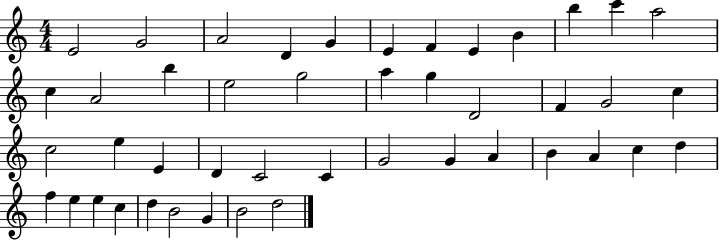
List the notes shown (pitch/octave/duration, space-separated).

E4/h G4/h A4/h D4/q G4/q E4/q F4/q E4/q B4/q B5/q C6/q A5/h C5/q A4/h B5/q E5/h G5/h A5/q G5/q D4/h F4/q G4/h C5/q C5/h E5/q E4/q D4/q C4/h C4/q G4/h G4/q A4/q B4/q A4/q C5/q D5/q F5/q E5/q E5/q C5/q D5/q B4/h G4/q B4/h D5/h